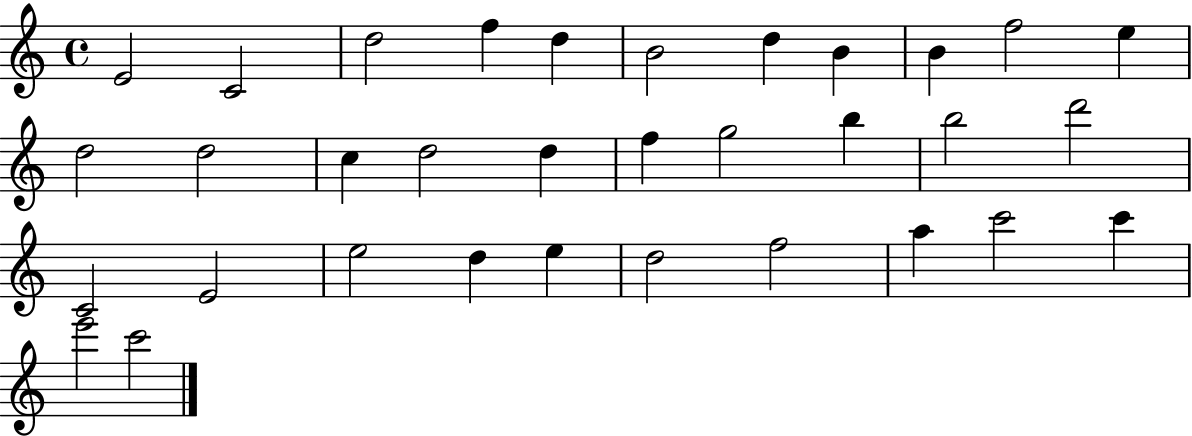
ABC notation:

X:1
T:
M:C
L:1/8
K:C
E4 C4 | d4 f2 d2 | B4 d2 B2 | B2 f4 e2 |
d4 d4 | c2 d4 d2 | f2 g4 b2 | b4 d'4 |
C4 E4 | e4 d2 e2 | d4 f4 | a2 c'4 c'2 |
e'4 c'4 |]